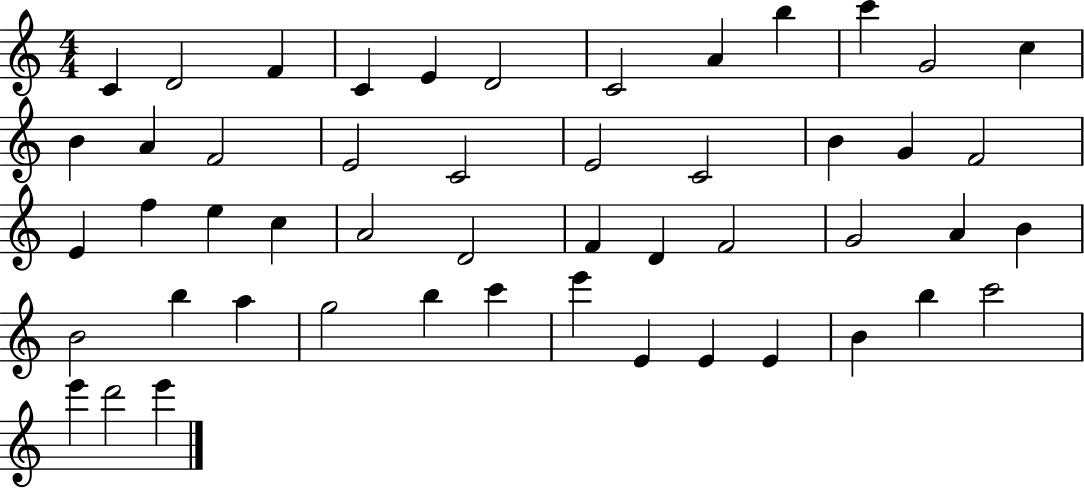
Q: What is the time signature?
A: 4/4